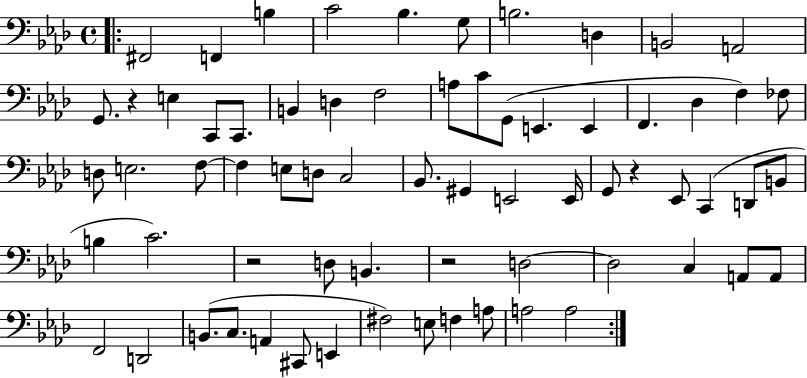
F#2/h F2/q B3/q C4/h Bb3/q. G3/e B3/h. D3/q B2/h A2/h G2/e. R/q E3/q C2/e C2/e. B2/q D3/q F3/h A3/e C4/e G2/e E2/q. E2/q F2/q. Db3/q F3/q Fb3/e D3/e E3/h. F3/e F3/q E3/e D3/e C3/h Bb2/e. G#2/q E2/h E2/s G2/e R/q Eb2/e C2/q D2/e B2/e B3/q C4/h. R/h D3/e B2/q. R/h D3/h D3/h C3/q A2/e A2/e F2/h D2/h B2/e. C3/e. A2/q C#2/e E2/q F#3/h E3/e F3/q A3/e A3/h A3/h